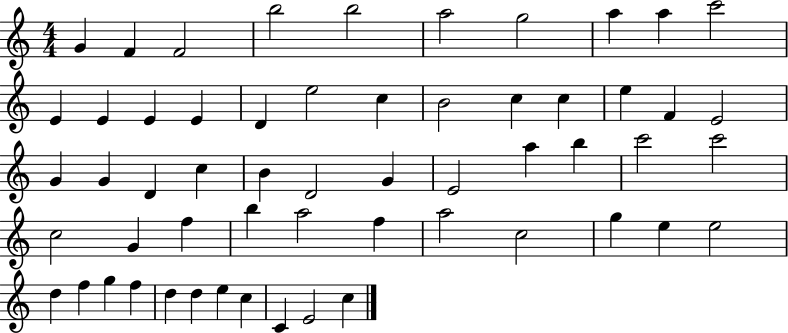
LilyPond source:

{
  \clef treble
  \numericTimeSignature
  \time 4/4
  \key c \major
  g'4 f'4 f'2 | b''2 b''2 | a''2 g''2 | a''4 a''4 c'''2 | \break e'4 e'4 e'4 e'4 | d'4 e''2 c''4 | b'2 c''4 c''4 | e''4 f'4 e'2 | \break g'4 g'4 d'4 c''4 | b'4 d'2 g'4 | e'2 a''4 b''4 | c'''2 c'''2 | \break c''2 g'4 f''4 | b''4 a''2 f''4 | a''2 c''2 | g''4 e''4 e''2 | \break d''4 f''4 g''4 f''4 | d''4 d''4 e''4 c''4 | c'4 e'2 c''4 | \bar "|."
}